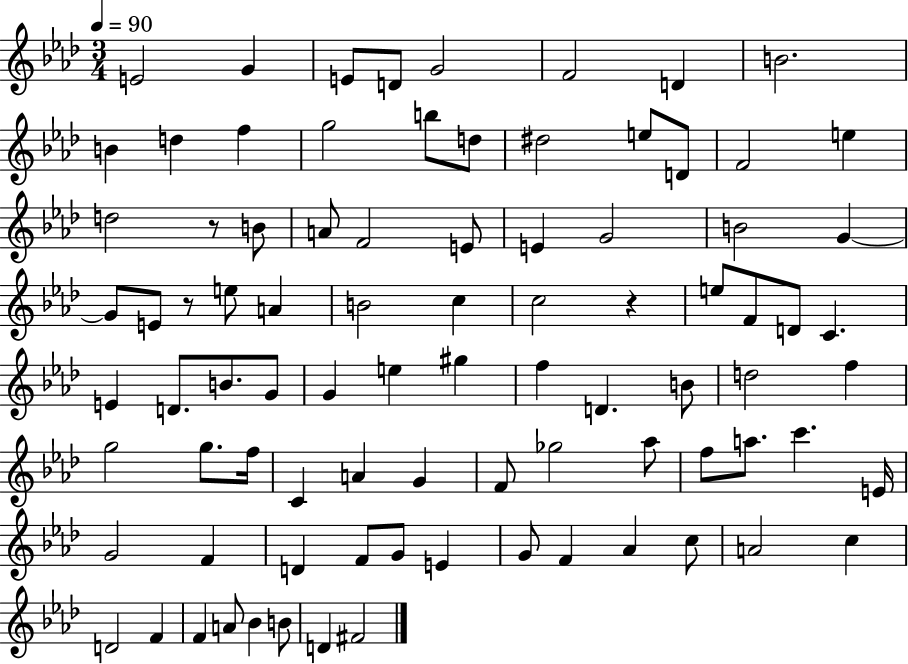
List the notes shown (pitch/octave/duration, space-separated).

E4/h G4/q E4/e D4/e G4/h F4/h D4/q B4/h. B4/q D5/q F5/q G5/h B5/e D5/e D#5/h E5/e D4/e F4/h E5/q D5/h R/e B4/e A4/e F4/h E4/e E4/q G4/h B4/h G4/q G4/e E4/e R/e E5/e A4/q B4/h C5/q C5/h R/q E5/e F4/e D4/e C4/q. E4/q D4/e. B4/e. G4/e G4/q E5/q G#5/q F5/q D4/q. B4/e D5/h F5/q G5/h G5/e. F5/s C4/q A4/q G4/q F4/e Gb5/h Ab5/e F5/e A5/e. C6/q. E4/s G4/h F4/q D4/q F4/e G4/e E4/q G4/e F4/q Ab4/q C5/e A4/h C5/q D4/h F4/q F4/q A4/e Bb4/q B4/e D4/q F#4/h